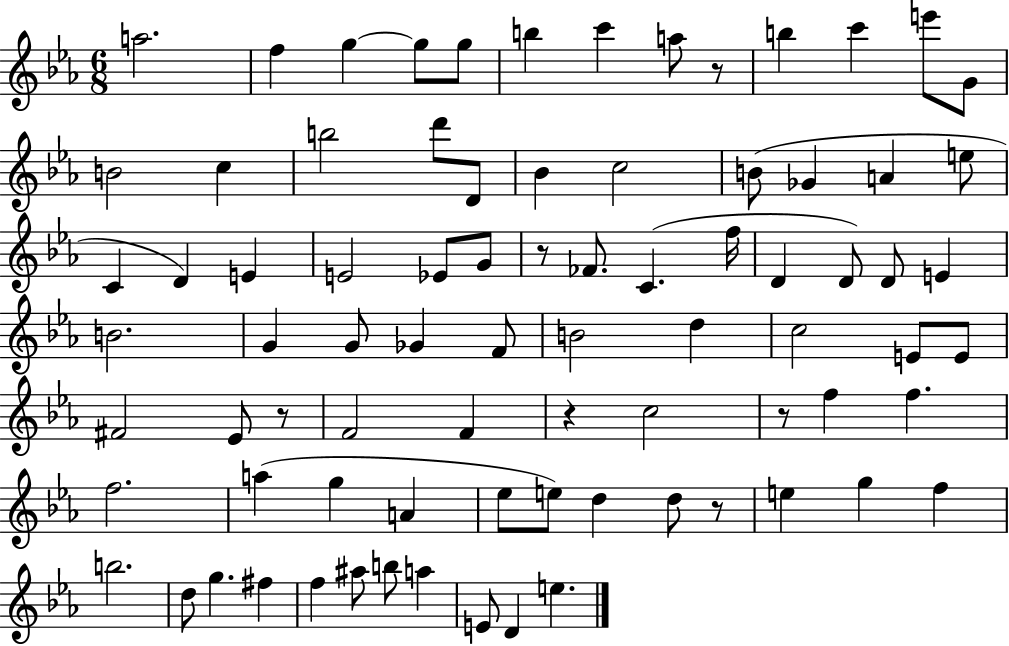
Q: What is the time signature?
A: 6/8